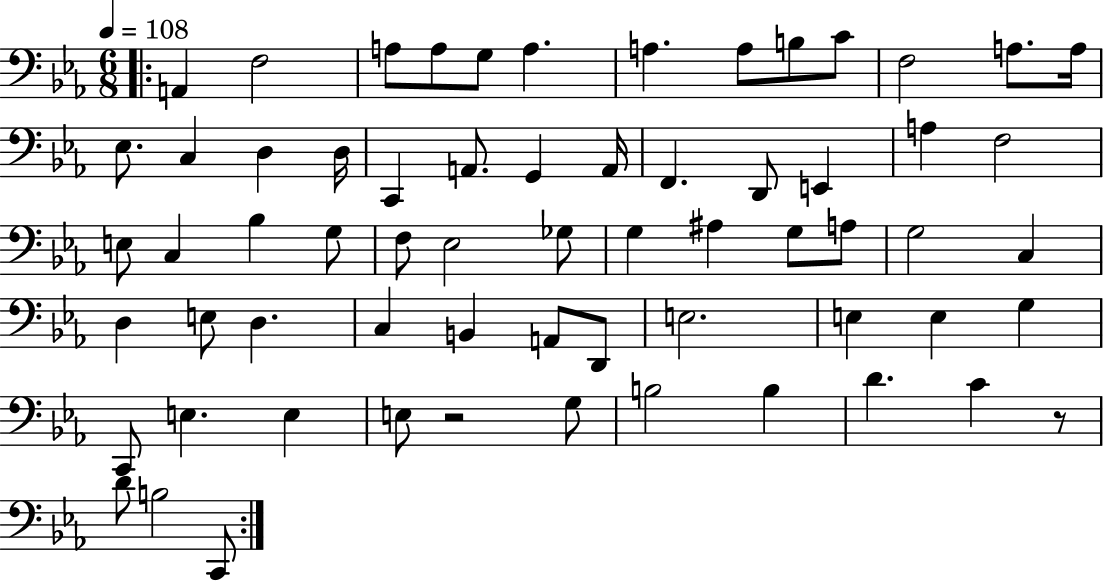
A2/q F3/h A3/e A3/e G3/e A3/q. A3/q. A3/e B3/e C4/e F3/h A3/e. A3/s Eb3/e. C3/q D3/q D3/s C2/q A2/e. G2/q A2/s F2/q. D2/e E2/q A3/q F3/h E3/e C3/q Bb3/q G3/e F3/e Eb3/h Gb3/e G3/q A#3/q G3/e A3/e G3/h C3/q D3/q E3/e D3/q. C3/q B2/q A2/e D2/e E3/h. E3/q E3/q G3/q C2/e E3/q. E3/q E3/e R/h G3/e B3/h B3/q D4/q. C4/q R/e D4/e B3/h C2/e